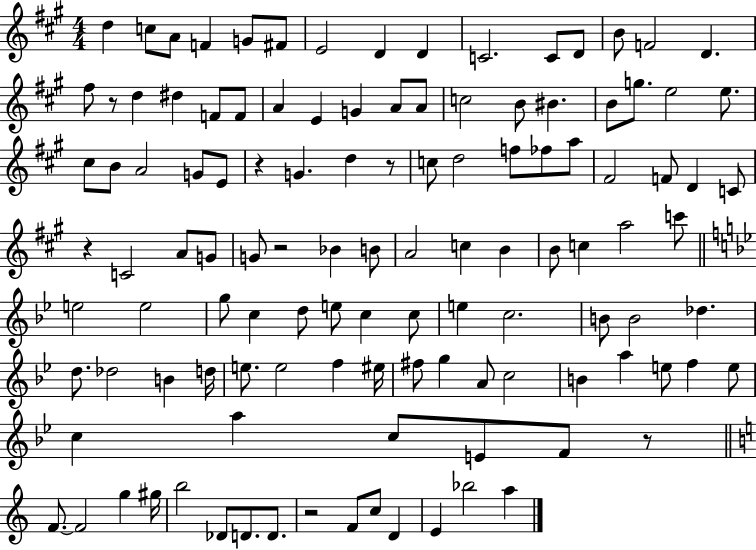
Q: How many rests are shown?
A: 7